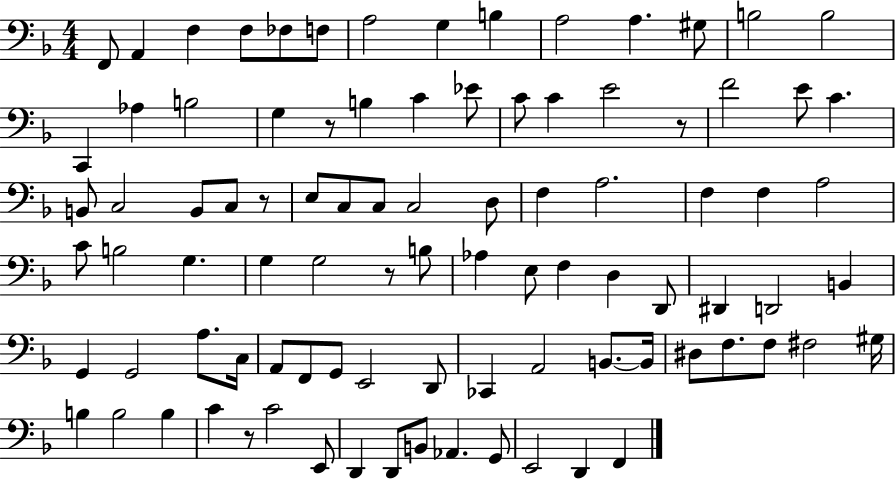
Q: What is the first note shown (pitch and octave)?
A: F2